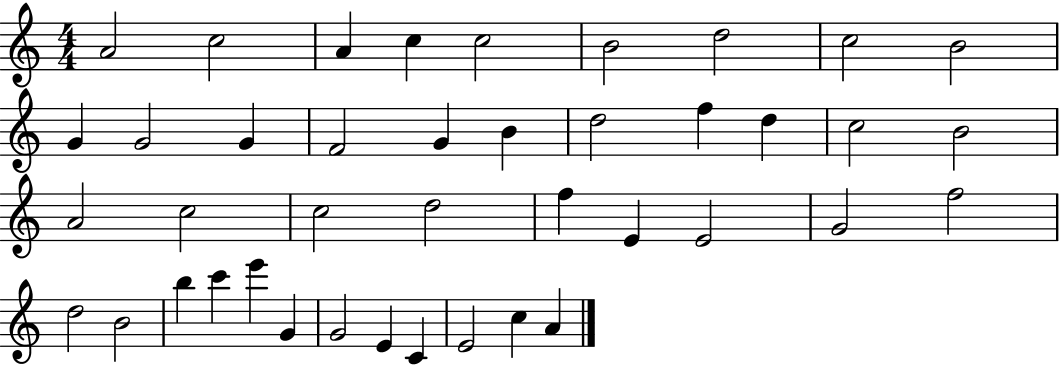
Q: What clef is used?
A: treble